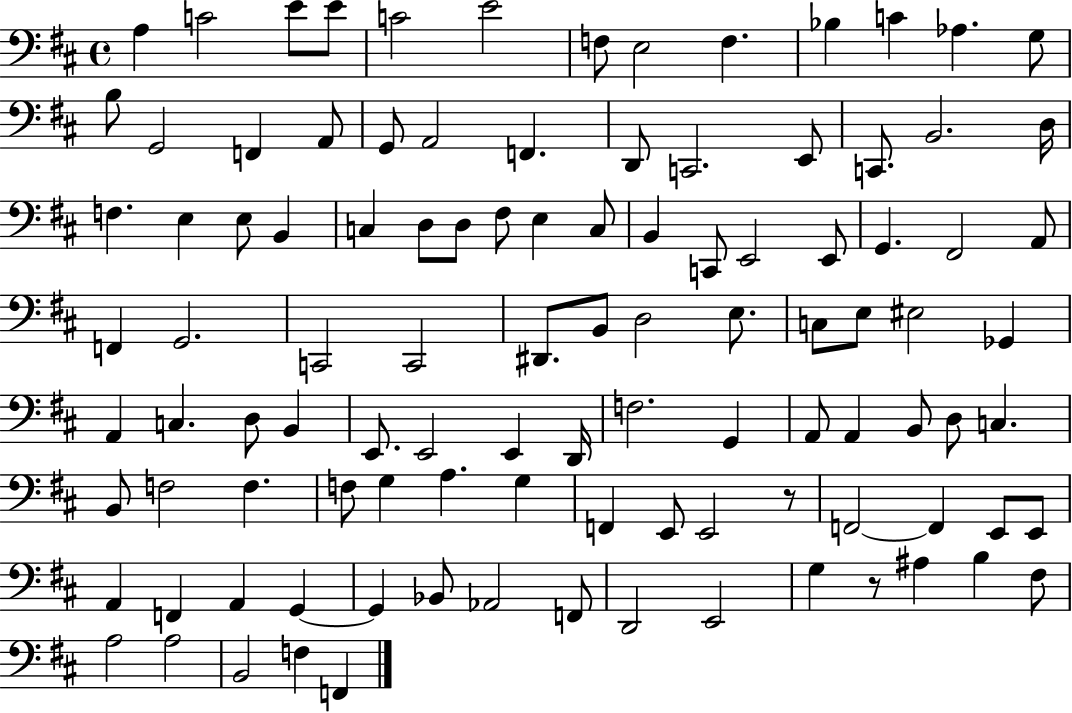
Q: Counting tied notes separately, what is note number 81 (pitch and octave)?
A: F2